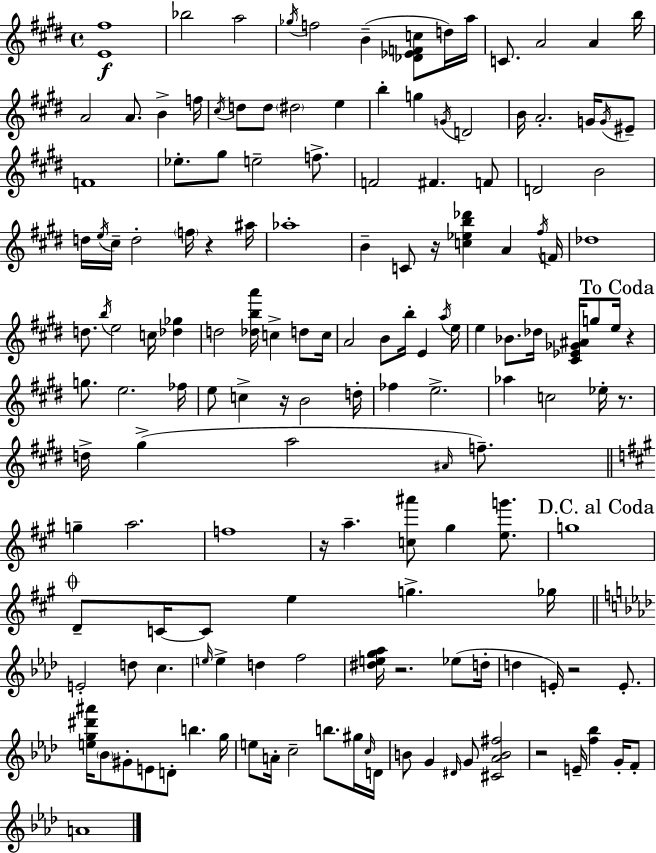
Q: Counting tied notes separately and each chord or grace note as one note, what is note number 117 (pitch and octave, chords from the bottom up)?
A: Eb5